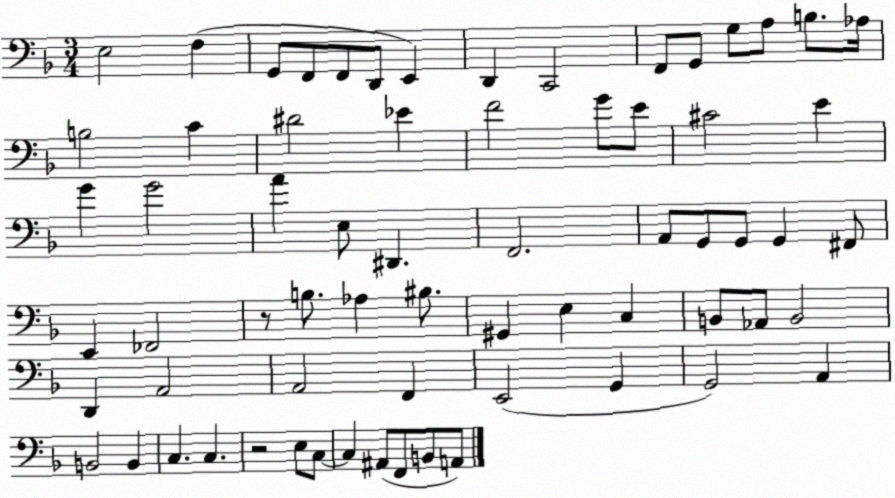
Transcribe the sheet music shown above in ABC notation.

X:1
T:
M:3/4
L:1/8
K:F clef=bass
E,4 (F,2 | G,, F,, F,, D,, E,,2) | D,,2 C,,4 | F,, G,, G, A, =B,3/2 _A,/2 |
=B,4 C2 | ^D4 _E2 | F4 G E | ^C4 E2 |
G2 G4 | A2 E, ^D,,3 | F,,6 | A,, G,, G,, G,,2 ^F,, |
E,,2 _F,,4 | z =B,3/2 _A,2 ^B,3/2 | ^G,,2 E,2 C,2 | =B,, _A,, =B,,4 |
D,,2 A,,4 | A,,4 F,,2 | (E,,4 G,,2 | G,,4) A,,2 |
=B,,4 =B,,2 | C,3 C,3 | z4 E, C,- | C,2 (^A,, F,, =B,, =A,,) |]